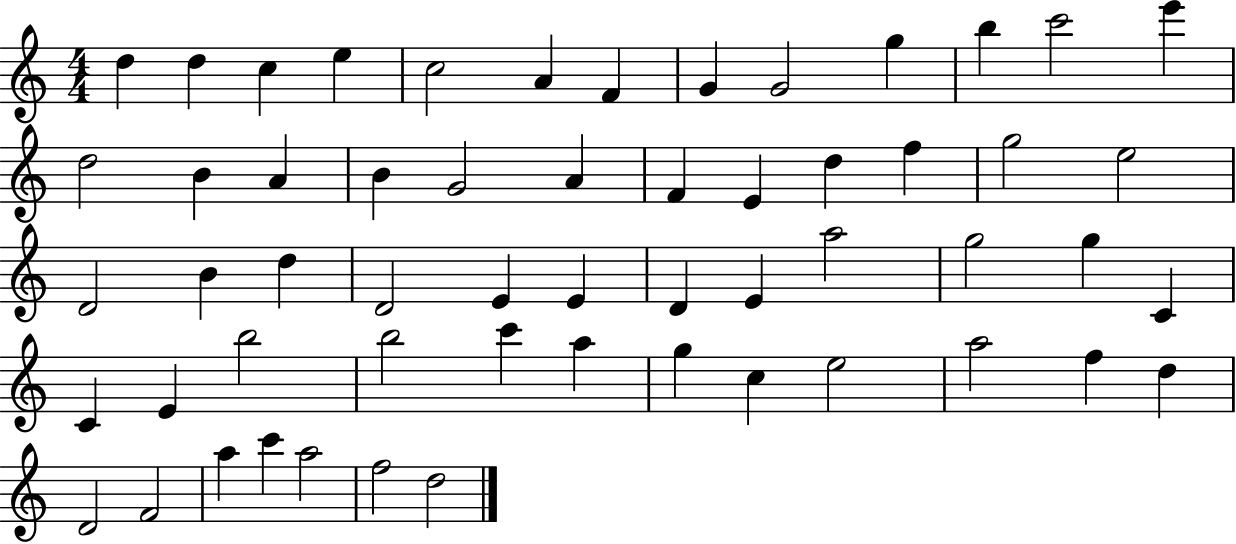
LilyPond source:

{
  \clef treble
  \numericTimeSignature
  \time 4/4
  \key c \major
  d''4 d''4 c''4 e''4 | c''2 a'4 f'4 | g'4 g'2 g''4 | b''4 c'''2 e'''4 | \break d''2 b'4 a'4 | b'4 g'2 a'4 | f'4 e'4 d''4 f''4 | g''2 e''2 | \break d'2 b'4 d''4 | d'2 e'4 e'4 | d'4 e'4 a''2 | g''2 g''4 c'4 | \break c'4 e'4 b''2 | b''2 c'''4 a''4 | g''4 c''4 e''2 | a''2 f''4 d''4 | \break d'2 f'2 | a''4 c'''4 a''2 | f''2 d''2 | \bar "|."
}